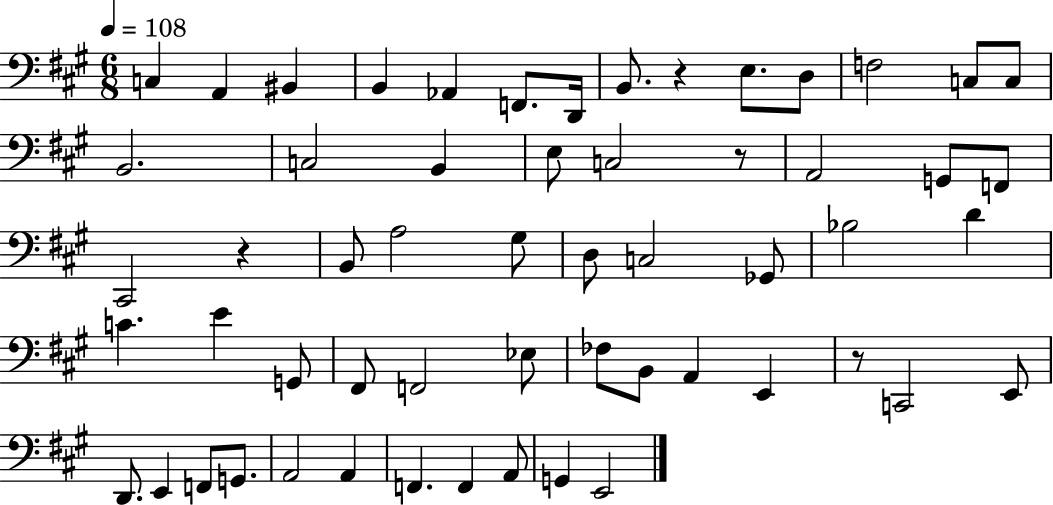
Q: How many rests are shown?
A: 4